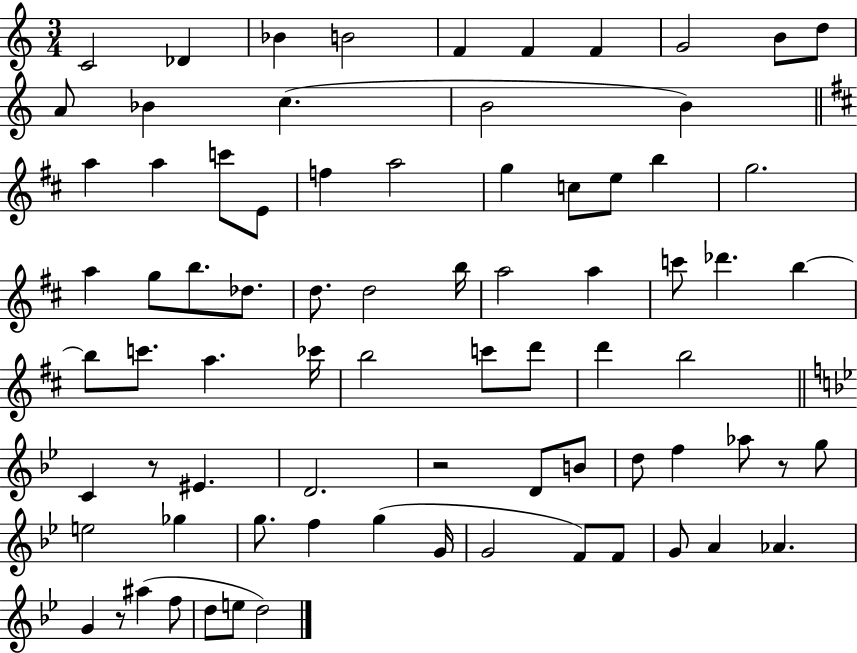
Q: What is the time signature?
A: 3/4